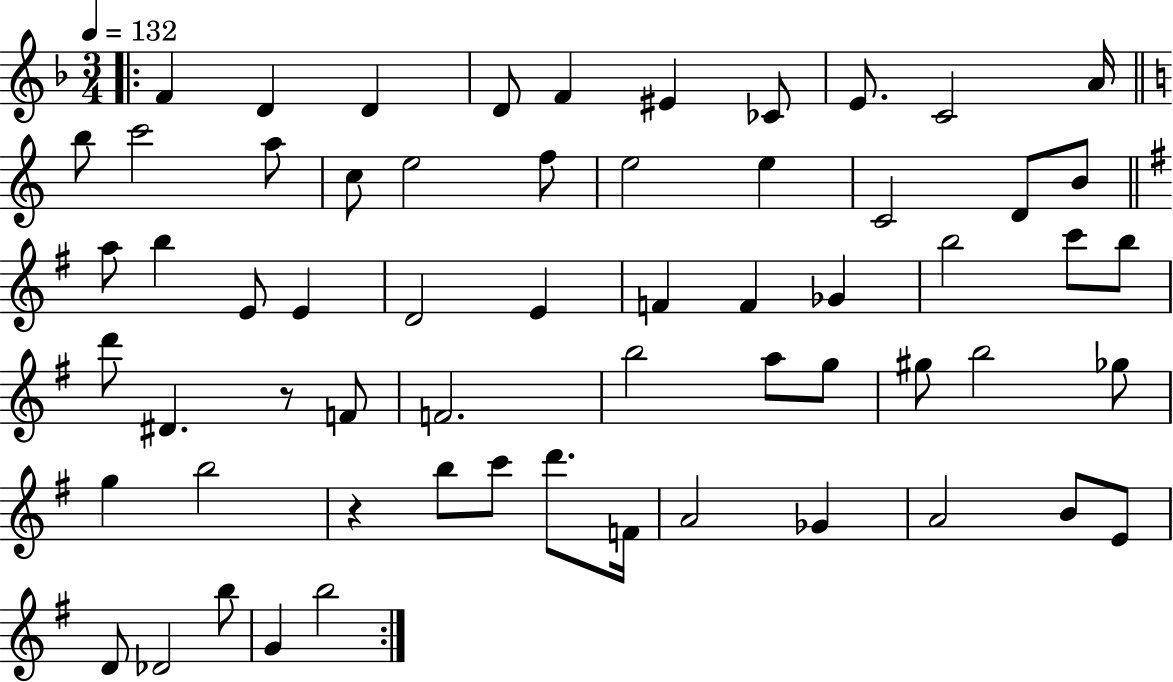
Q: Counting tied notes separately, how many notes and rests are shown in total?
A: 61